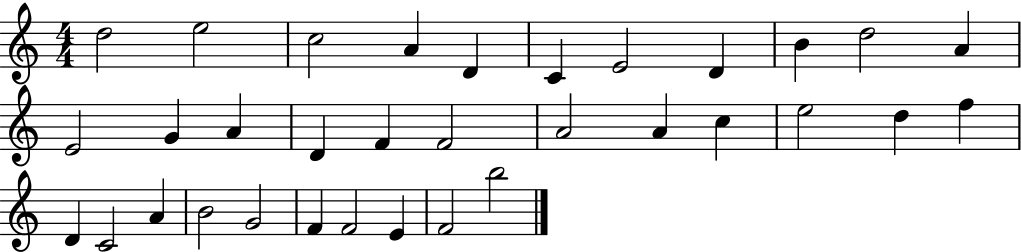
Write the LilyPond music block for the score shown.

{
  \clef treble
  \numericTimeSignature
  \time 4/4
  \key c \major
  d''2 e''2 | c''2 a'4 d'4 | c'4 e'2 d'4 | b'4 d''2 a'4 | \break e'2 g'4 a'4 | d'4 f'4 f'2 | a'2 a'4 c''4 | e''2 d''4 f''4 | \break d'4 c'2 a'4 | b'2 g'2 | f'4 f'2 e'4 | f'2 b''2 | \break \bar "|."
}